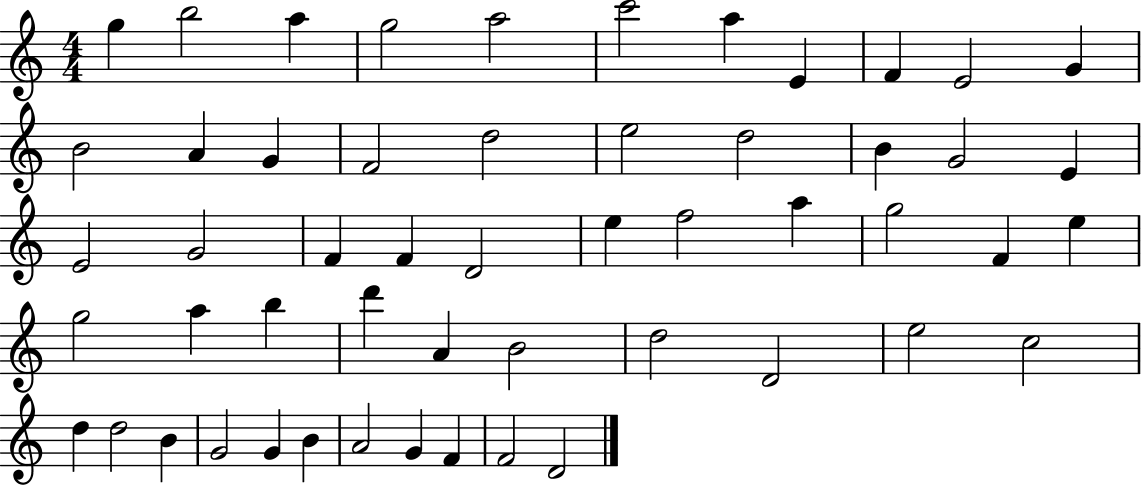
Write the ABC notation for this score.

X:1
T:
M:4/4
L:1/8
K:C
g2 b4 a2 | g4 a4 | c'4 a2 E2 | F2 E4 G2 |
B4 A2 G2 | F4 d4 | e4 d4 | B2 G4 E2 |
E4 G4 | F2 F2 D4 | e2 f4 a2 | g4 F2 e2 |
g4 a2 b2 | d'2 A2 B4 | d4 D4 | e4 c4 |
d2 d4 B2 | G4 G2 B2 | A4 G2 F2 | F4 D4 |]